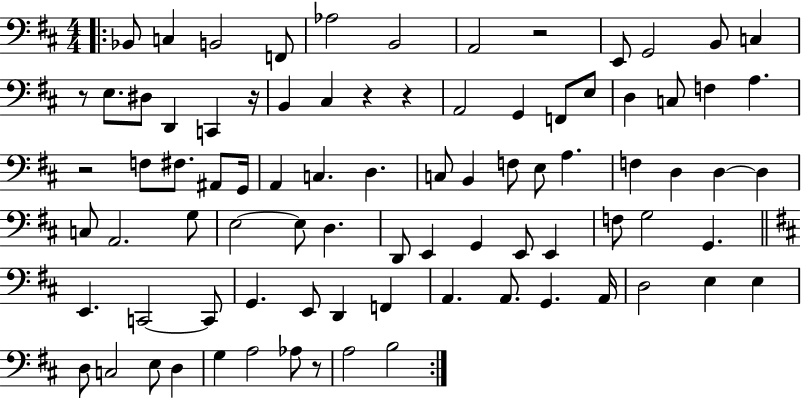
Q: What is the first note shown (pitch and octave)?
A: Bb2